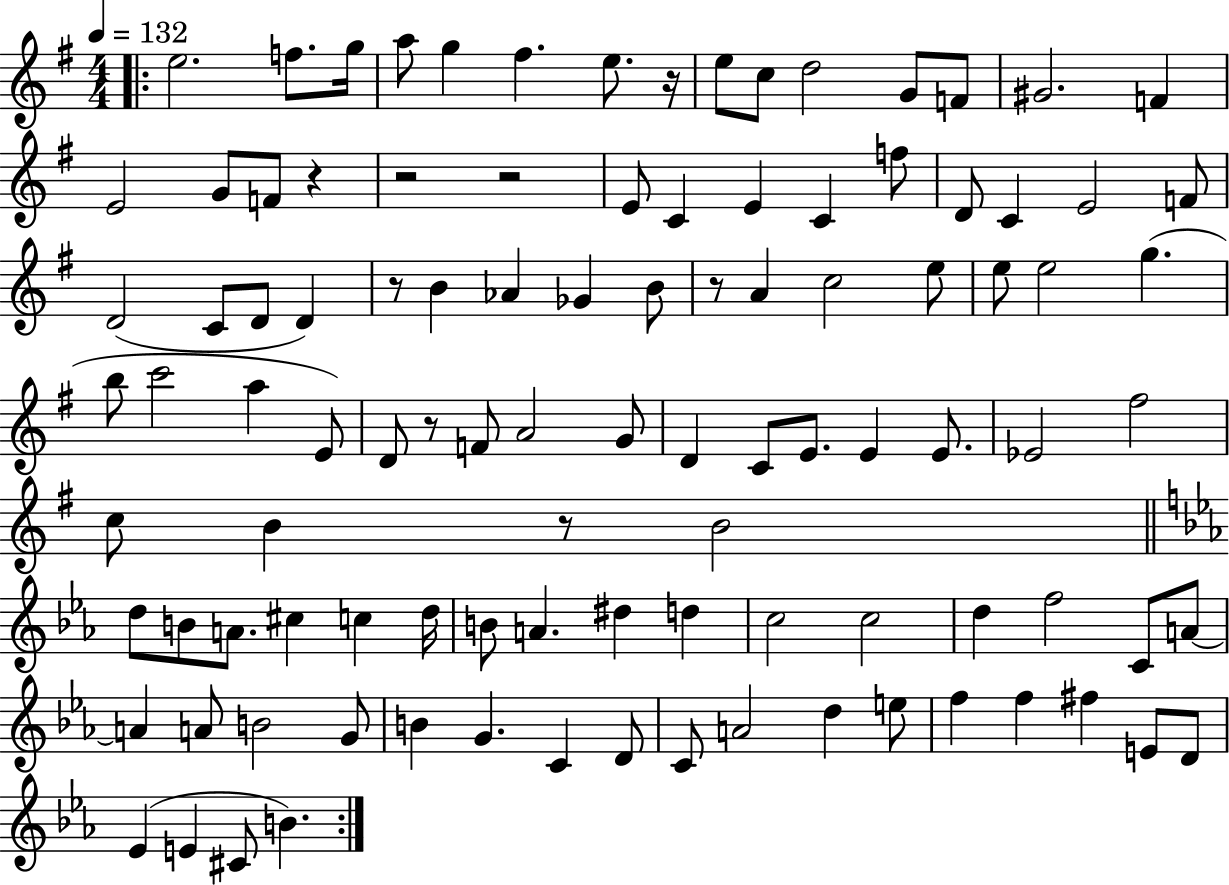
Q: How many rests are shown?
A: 8